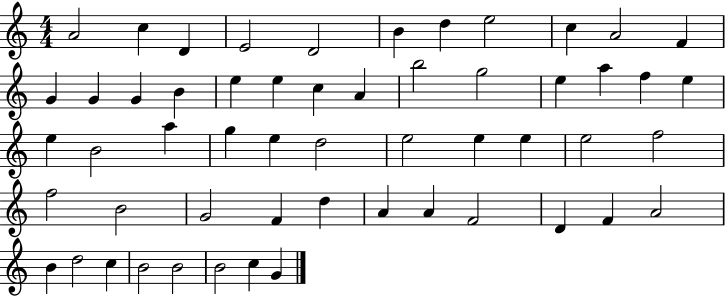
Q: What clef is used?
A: treble